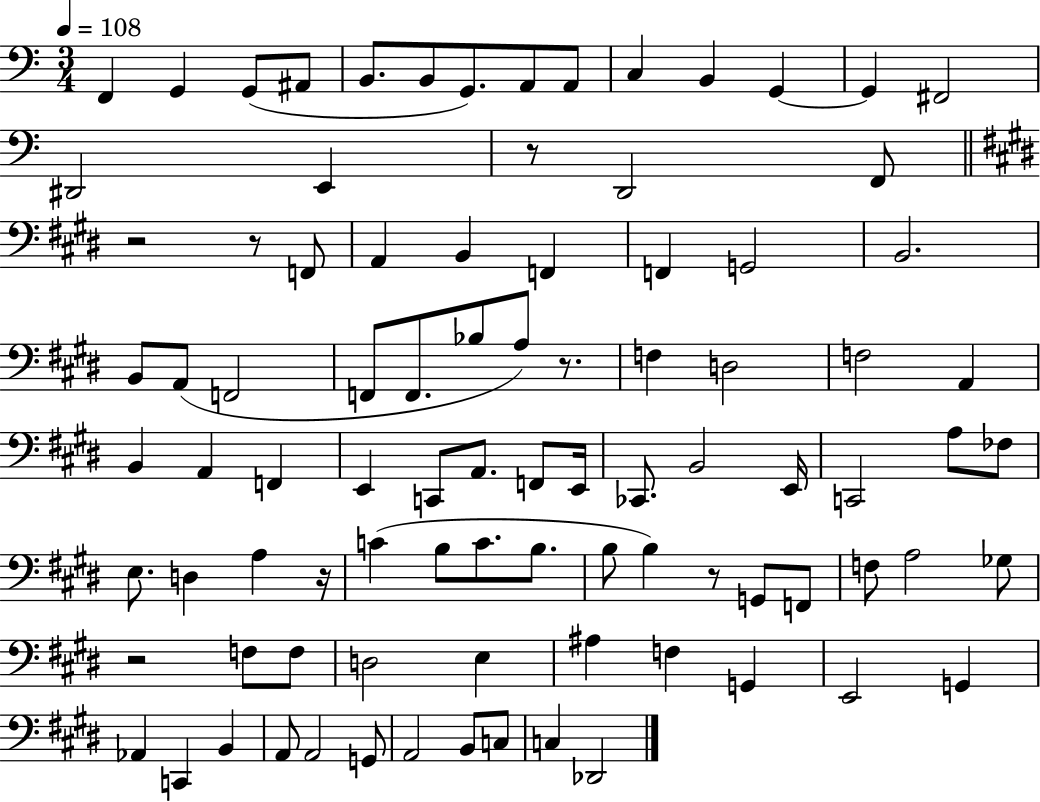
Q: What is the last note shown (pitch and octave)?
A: Db2